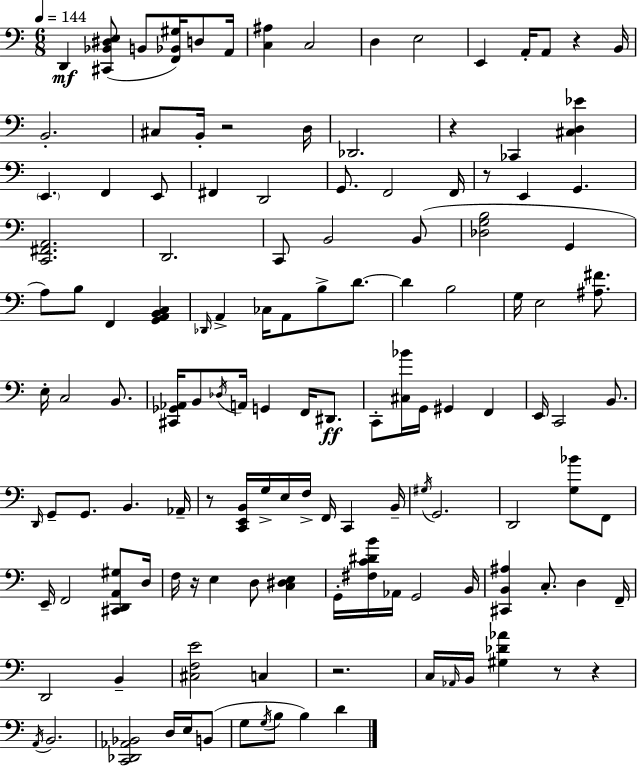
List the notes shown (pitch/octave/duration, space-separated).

D2/q [C#2,Bb2,D#3,E3]/e B2/e [F2,Bb2,G#3]/s D3/e A2/s [C3,A#3]/q C3/h D3/q E3/h E2/q A2/s A2/e R/q B2/s B2/h. C#3/e B2/s R/h D3/s Db2/h. R/q Cb2/q [C#3,D3,Eb4]/q E2/q. F2/q E2/e F#2/q D2/h G2/e. F2/h F2/s R/e E2/q G2/q. [C2,F#2,A2]/h. D2/h. C2/e B2/h B2/e [Db3,G3,B3]/h G2/q A3/e B3/e F2/q [G2,A2,B2,C3]/q {Db2/s} A2/q Cb3/s A2/e B3/e D4/e. D4/q B3/h G3/s E3/h [A#3,F#4]/e. E3/s C3/h B2/e. [C#2,Gb2,Ab2]/s B2/e {Db3/s} A2/s G2/q F2/s D#2/e. C2/e [C#3,Bb4]/s G2/s G#2/q F2/q E2/s C2/h B2/e. {D2/s} G2/e G2/e. B2/q. Ab2/s R/e [C2,E2,B2]/s G3/s E3/s F3/s F2/s C2/q B2/s {G#3/s} G2/h. D2/h [G3,Bb4]/e F2/e E2/s F2/h [C#2,D2,A2,G#3]/e D3/s F3/s R/s E3/q D3/e [C3,D#3,E3]/q G2/s [F#3,C4,D#4,B4]/s Ab2/s G2/h B2/s [C#2,B2,A#3]/q C3/e. D3/q F2/s D2/h B2/q [C#3,F3,E4]/h C3/q R/h. C3/s {Ab2/s} B2/s [G#3,Db4,Ab4]/q R/e R/q {A2/s} B2/h. [C2,Db2,Ab2,Bb2]/h D3/s E3/s B2/e G3/e {G3/s} B3/e B3/q D4/q